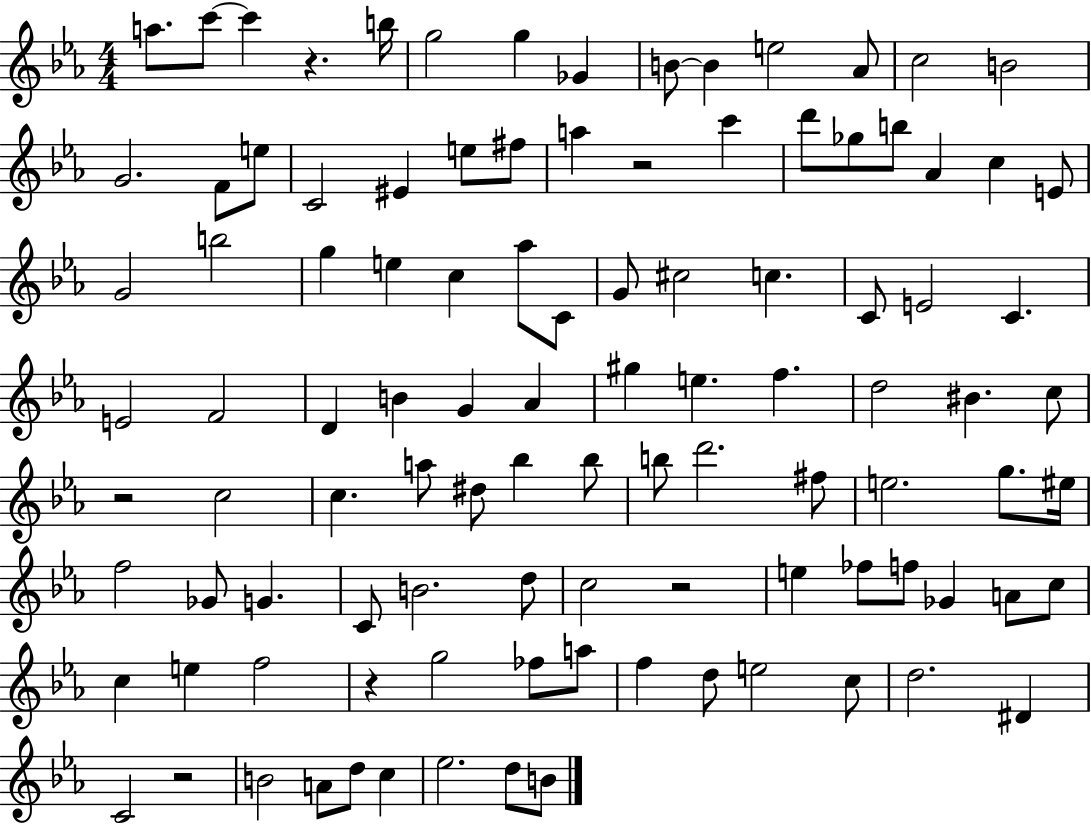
{
  \clef treble
  \numericTimeSignature
  \time 4/4
  \key ees \major
  a''8. c'''8~ c'''4 r4. b''16 | g''2 g''4 ges'4 | b'8~ b'4 e''2 aes'8 | c''2 b'2 | \break g'2. f'8 e''8 | c'2 eis'4 e''8 fis''8 | a''4 r2 c'''4 | d'''8 ges''8 b''8 aes'4 c''4 e'8 | \break g'2 b''2 | g''4 e''4 c''4 aes''8 c'8 | g'8 cis''2 c''4. | c'8 e'2 c'4. | \break e'2 f'2 | d'4 b'4 g'4 aes'4 | gis''4 e''4. f''4. | d''2 bis'4. c''8 | \break r2 c''2 | c''4. a''8 dis''8 bes''4 bes''8 | b''8 d'''2. fis''8 | e''2. g''8. eis''16 | \break f''2 ges'8 g'4. | c'8 b'2. d''8 | c''2 r2 | e''4 fes''8 f''8 ges'4 a'8 c''8 | \break c''4 e''4 f''2 | r4 g''2 fes''8 a''8 | f''4 d''8 e''2 c''8 | d''2. dis'4 | \break c'2 r2 | b'2 a'8 d''8 c''4 | ees''2. d''8 b'8 | \bar "|."
}